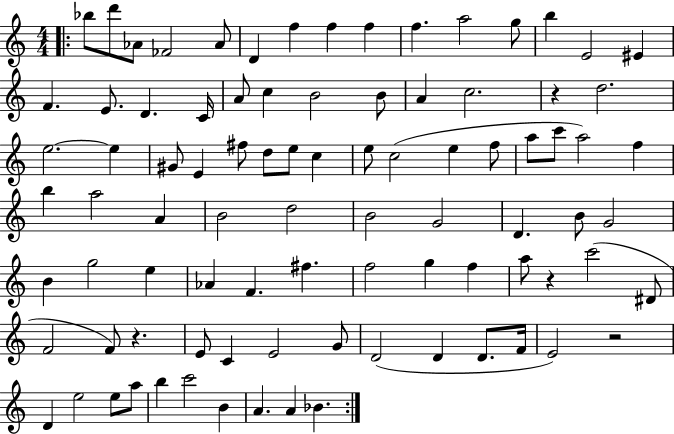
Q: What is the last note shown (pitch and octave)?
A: Bb4